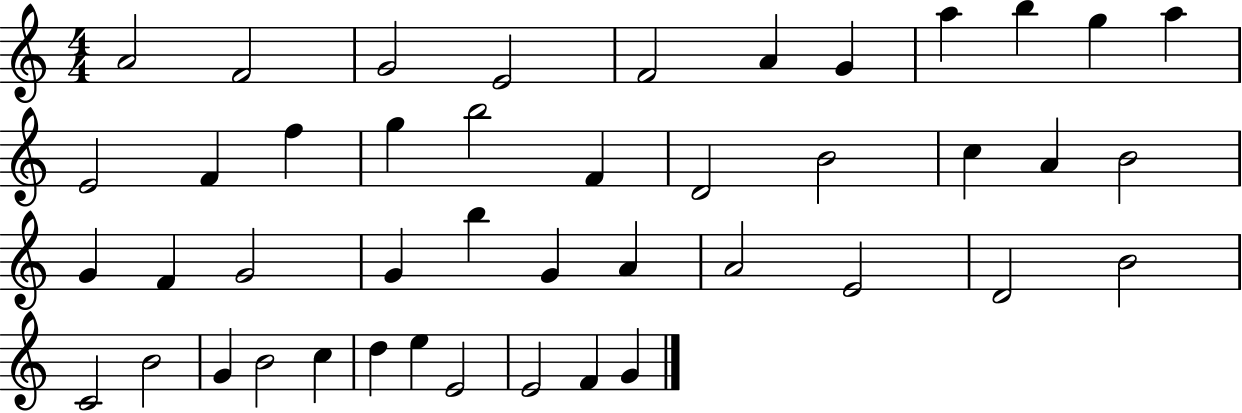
A4/h F4/h G4/h E4/h F4/h A4/q G4/q A5/q B5/q G5/q A5/q E4/h F4/q F5/q G5/q B5/h F4/q D4/h B4/h C5/q A4/q B4/h G4/q F4/q G4/h G4/q B5/q G4/q A4/q A4/h E4/h D4/h B4/h C4/h B4/h G4/q B4/h C5/q D5/q E5/q E4/h E4/h F4/q G4/q